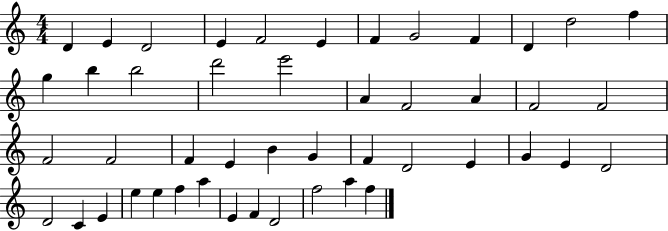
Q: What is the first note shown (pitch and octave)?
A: D4